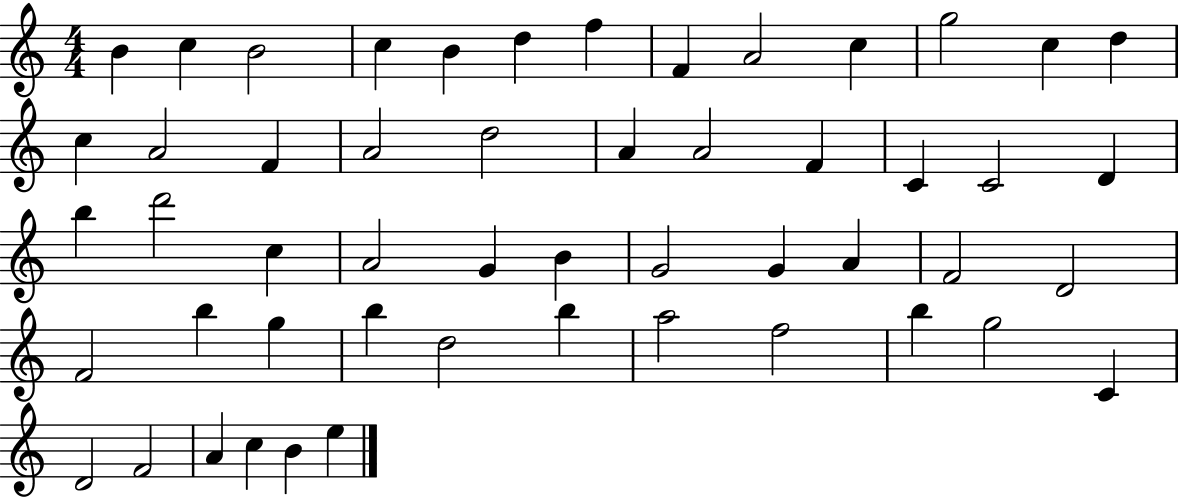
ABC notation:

X:1
T:
M:4/4
L:1/8
K:C
B2 c2 B4 | c2 B2 d2 f2 | F2 A4 c2 | g4 c2 d2 |
c2 A4 F2 | A4 d4 | A2 A4 F2 | C2 C4 D2 |
b2 d'4 c2 | A4 G2 B2 | G4 G2 A2 | F4 D4 |
F4 b2 g2 | b2 d4 b2 | a4 f4 | b2 g4 C2 |
D4 F4 | A2 c2 B2 e2 |]